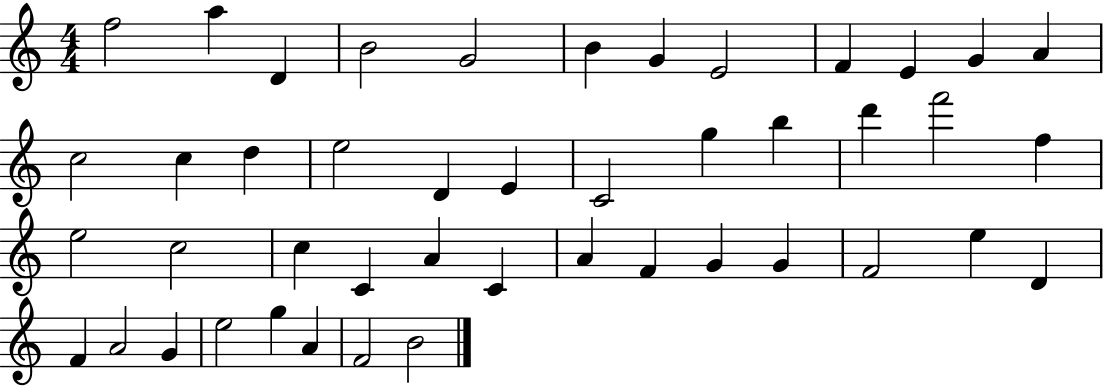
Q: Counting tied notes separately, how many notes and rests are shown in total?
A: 45